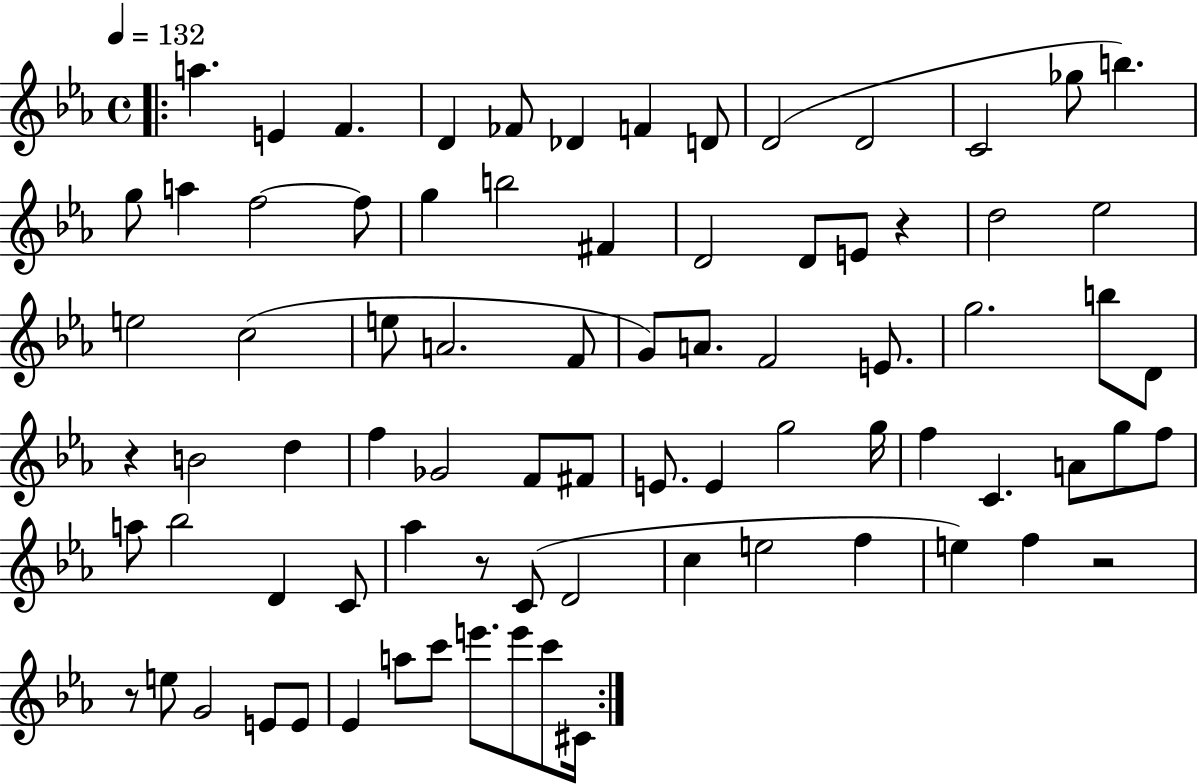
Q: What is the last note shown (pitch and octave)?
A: C#4